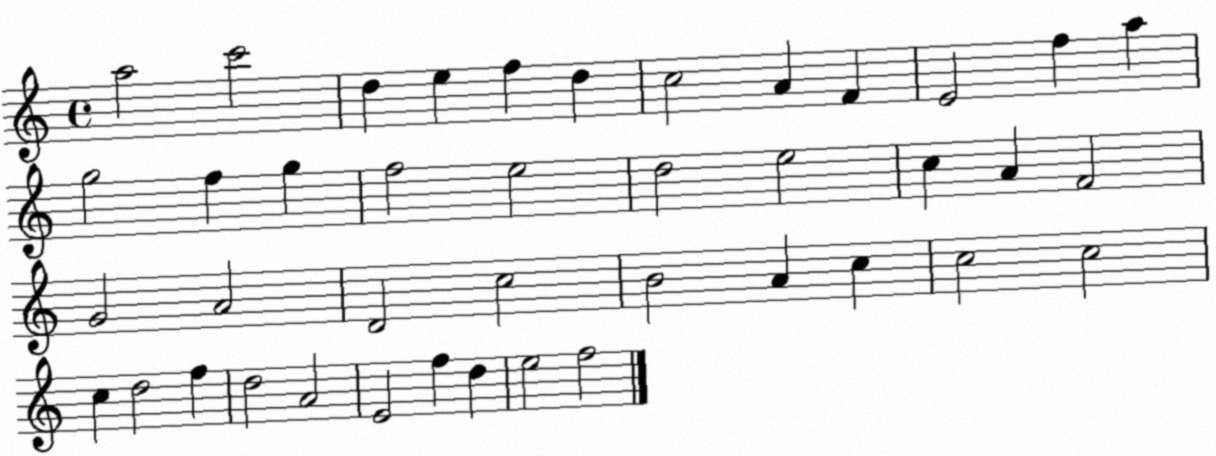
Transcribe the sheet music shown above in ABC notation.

X:1
T:
M:C
L:1/8
K:C
a4 c'4 | d2 e2 f2 d2 | c4 A2 F2 | E4 f2 a2 |
g4 f2 g2 | f4 e4 | d4 e4 | c2 A2 F4 |
G4 A4 | D4 c4 | B4 A2 c2 | c4 c4 |
c2 d4 f2 | d4 A4 | E4 f2 d2 | e4 f4 |]